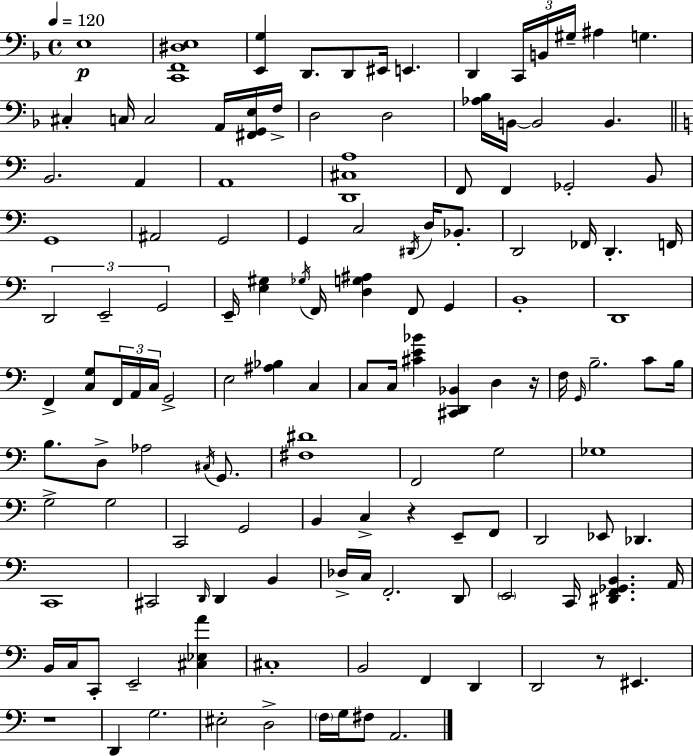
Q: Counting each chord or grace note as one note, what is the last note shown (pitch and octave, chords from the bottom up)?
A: A2